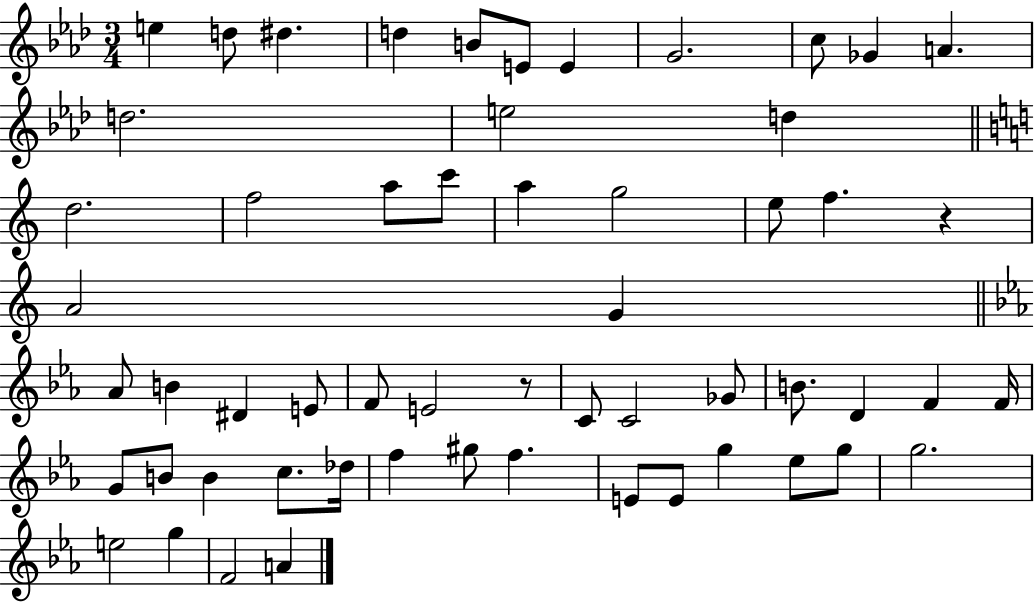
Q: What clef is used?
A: treble